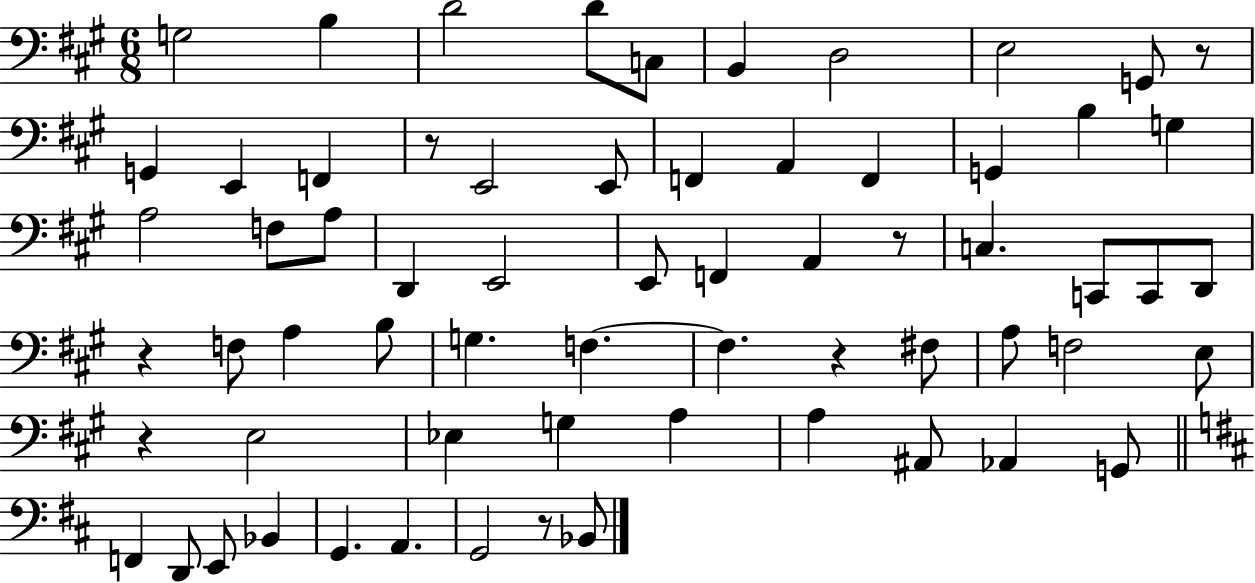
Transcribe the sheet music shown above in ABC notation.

X:1
T:
M:6/8
L:1/8
K:A clef=bass
=G,4 B,2 | D4 D =C, | B,,2 D,4 | E,4 =G,, z |
=G,,2 E,,2 =F,,2 | z E,,4 E,, | =F,,2 A,,2 =F,,2 | =G,,2 B,2 =G,2 |
A,4 =F, A, | D,,2 E,,4 | E,, =F,,2 A,,2 z | =C,3 =C,, =C,, D,, |
z2 =F, A,2 B, | =G,3 =F,3- | =F,3 z2 ^F, | A, =F,4 E, |
z2 E,4 | _E,2 =G,2 A,2 | A,2 ^A,, _A,,2 =G,, ||
K:Bm clef=bass
=F,,2 D,, E,, _B,,2 | G,,3 A,,3 | G,,4 z _B,, |]